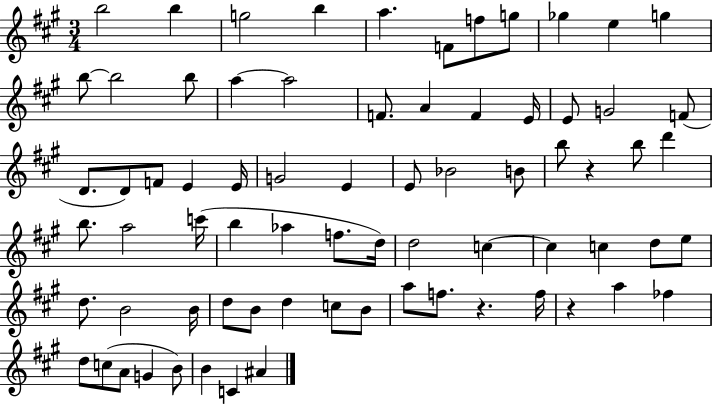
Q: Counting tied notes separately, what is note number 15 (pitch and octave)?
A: A5